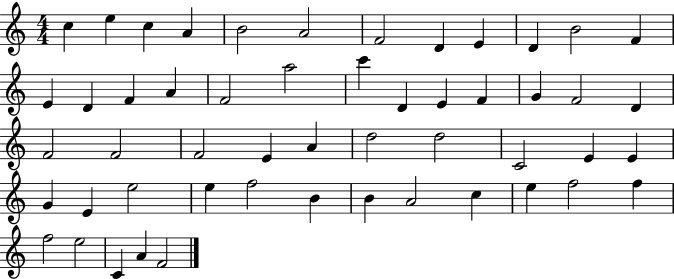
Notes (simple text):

C5/q E5/q C5/q A4/q B4/h A4/h F4/h D4/q E4/q D4/q B4/h F4/q E4/q D4/q F4/q A4/q F4/h A5/h C6/q D4/q E4/q F4/q G4/q F4/h D4/q F4/h F4/h F4/h E4/q A4/q D5/h D5/h C4/h E4/q E4/q G4/q E4/q E5/h E5/q F5/h B4/q B4/q A4/h C5/q E5/q F5/h F5/q F5/h E5/h C4/q A4/q F4/h